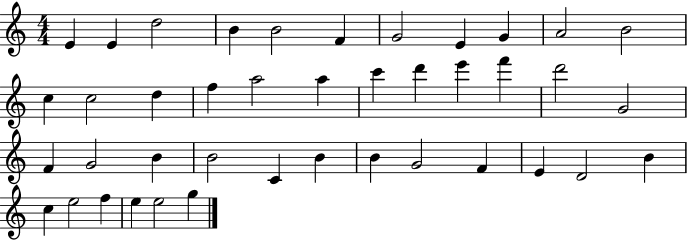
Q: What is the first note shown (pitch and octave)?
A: E4